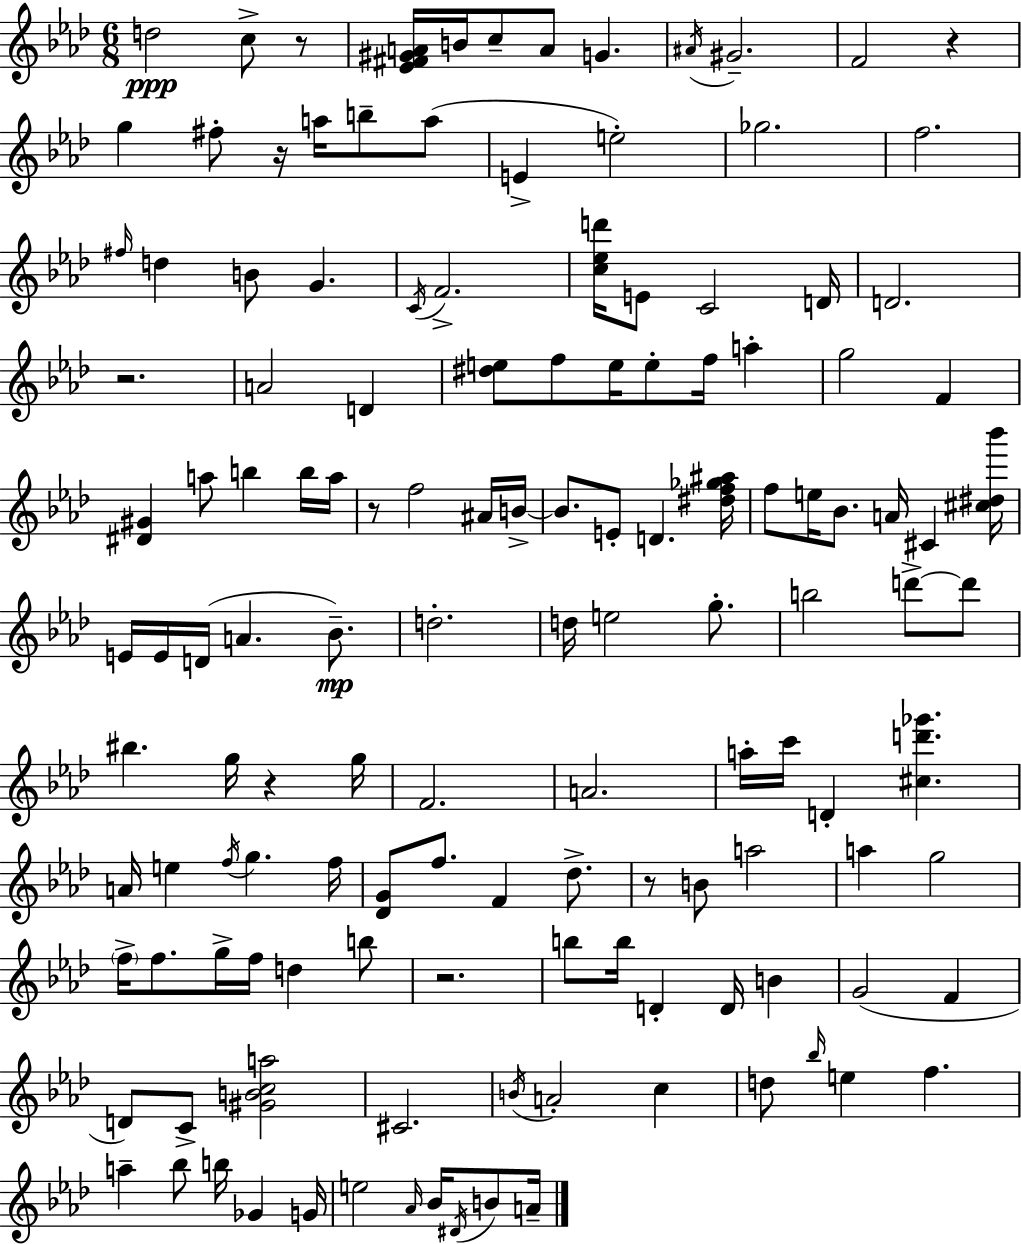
D5/h C5/e R/e [Eb4,F#4,G#4,A4]/s B4/s C5/e A4/e G4/q. {A#4/s} G#4/h. F4/h R/q G5/q F#5/e R/s A5/s B5/e A5/e E4/q E5/h Gb5/h. F5/h. {F#5/s} D5/q B4/e G4/q. {C4/s} F4/h. [C5,Eb5,D6]/s E4/e C4/h D4/s D4/h. R/h. A4/h D4/q [D#5,E5]/e F5/e E5/s E5/e F5/s A5/q G5/h F4/q [D#4,G#4]/q A5/e B5/q B5/s A5/s R/e F5/h A#4/s B4/s B4/e. E4/e D4/q. [D#5,F5,Gb5,A#5]/s F5/e E5/s Bb4/e. A4/s C#4/q [C#5,D#5,Bb6]/s E4/s E4/s D4/s A4/q. Bb4/e. D5/h. D5/s E5/h G5/e. B5/h D6/e D6/e B#5/q. G5/s R/q G5/s F4/h. A4/h. A5/s C6/s D4/q [C#5,D6,Gb6]/q. A4/s E5/q {F5/s} G5/q. F5/s [Db4,G4]/e F5/e. F4/q Db5/e. R/e B4/e A5/h A5/q G5/h F5/s F5/e. G5/s F5/s D5/q B5/e R/h. B5/e B5/s D4/q D4/s B4/q G4/h F4/q D4/e C4/e [G#4,B4,C5,A5]/h C#4/h. {B4/s} A4/h C5/q D5/e {Bb5/s} E5/q F5/q. A5/q Bb5/e B5/s Gb4/q G4/s E5/h {Ab4/s} Bb4/s {D#4/s} B4/e A4/s